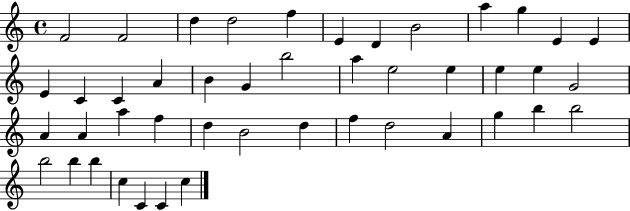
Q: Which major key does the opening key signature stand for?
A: C major